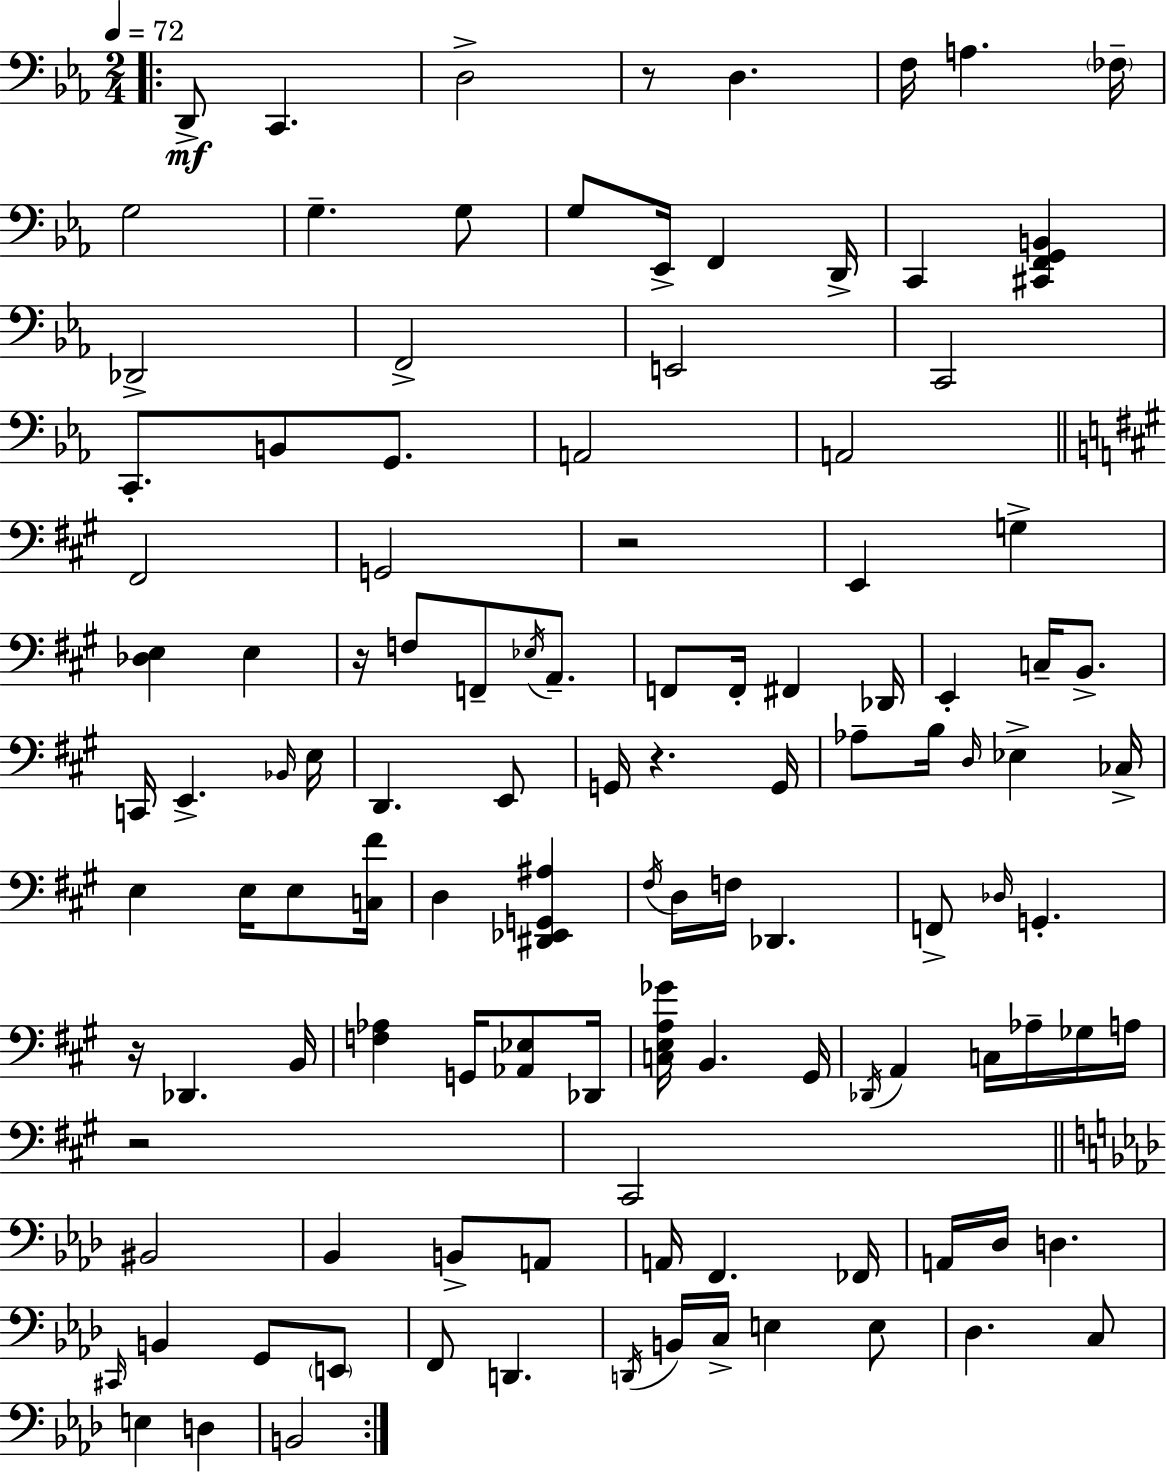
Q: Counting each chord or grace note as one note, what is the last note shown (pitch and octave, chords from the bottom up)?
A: B2